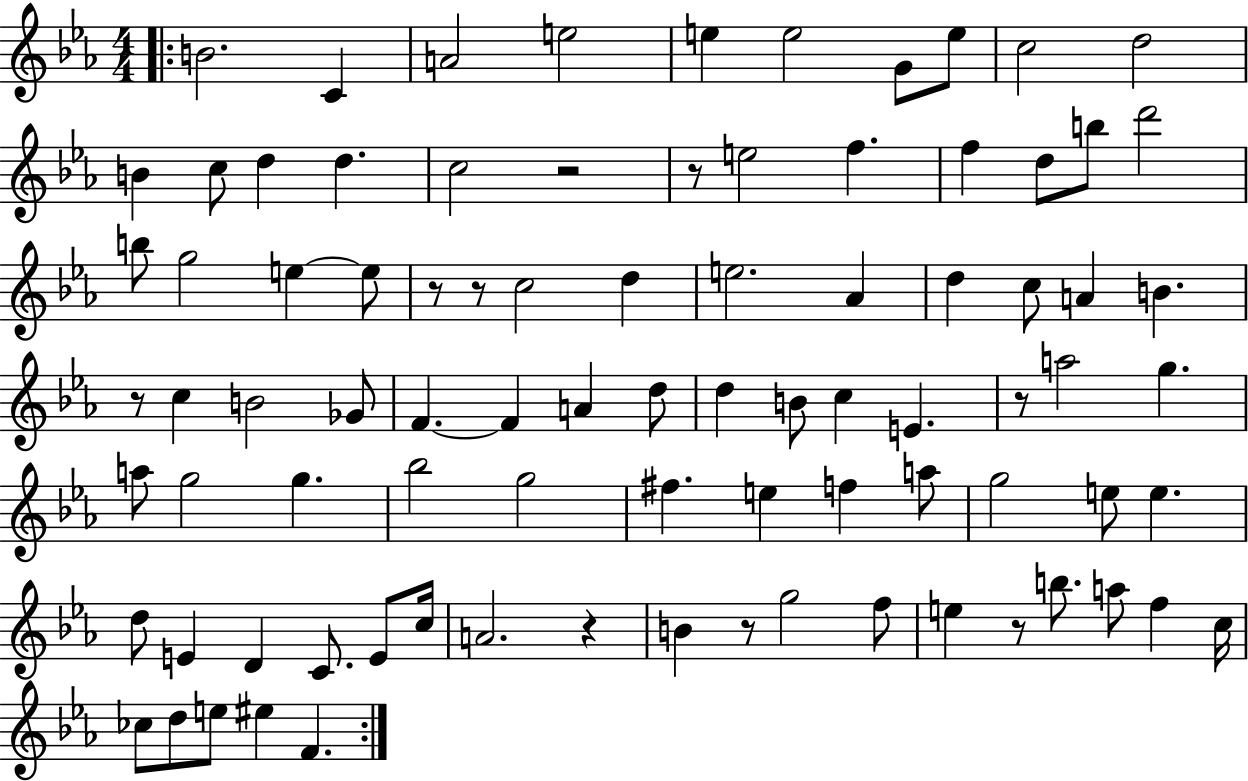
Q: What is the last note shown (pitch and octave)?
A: F4